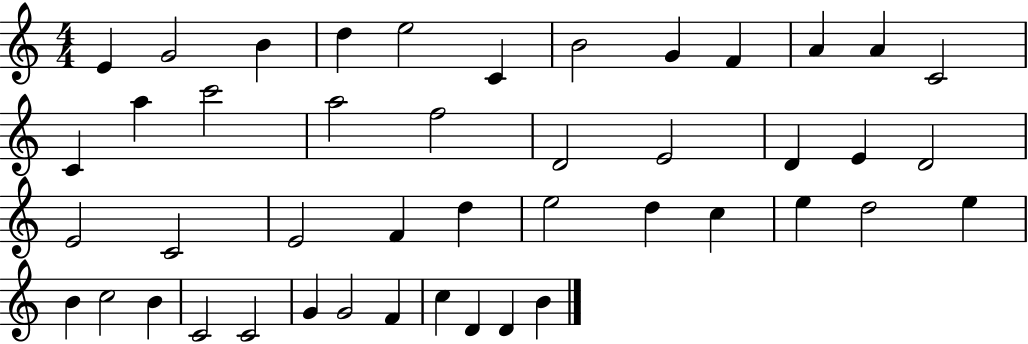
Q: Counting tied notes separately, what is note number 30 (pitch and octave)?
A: C5